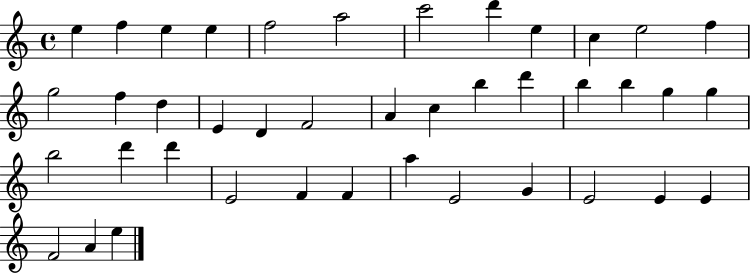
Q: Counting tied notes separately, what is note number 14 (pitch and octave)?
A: F5